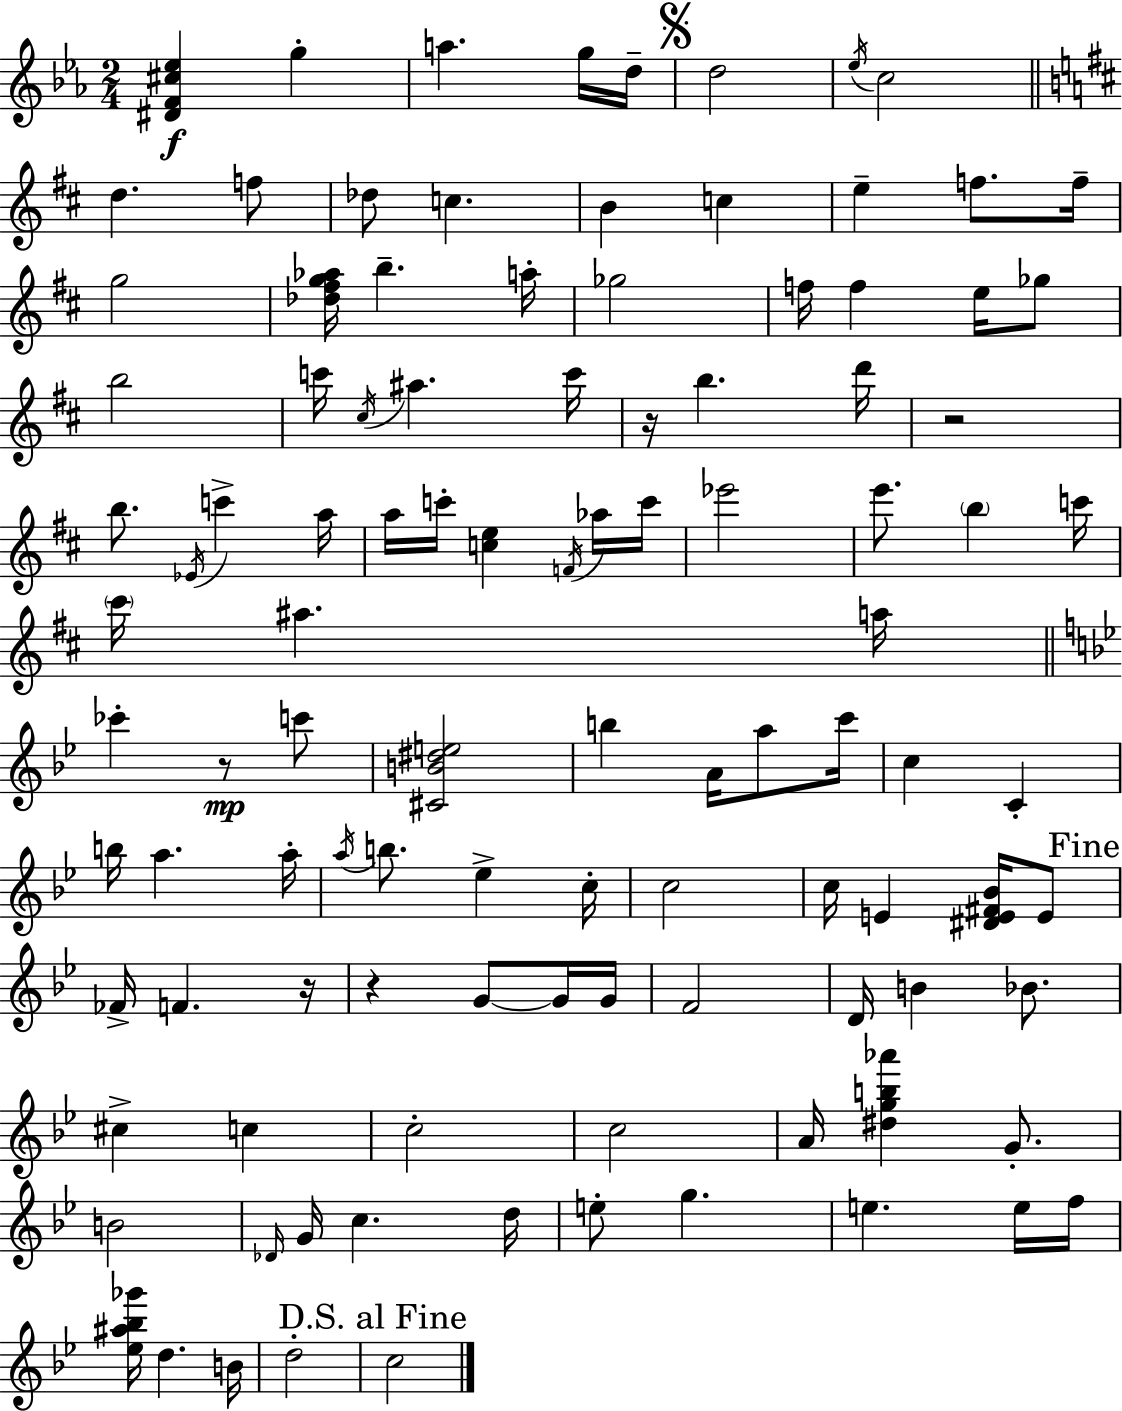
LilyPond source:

{
  \clef treble
  \numericTimeSignature
  \time 2/4
  \key ees \major
  <dis' f' cis'' ees''>4\f g''4-. | a''4. g''16 d''16-- | \mark \markup { \musicglyph "scripts.segno" } d''2 | \acciaccatura { ees''16 } c''2 | \break \bar "||" \break \key d \major d''4. f''8 | des''8 c''4. | b'4 c''4 | e''4-- f''8. f''16-- | \break g''2 | <des'' fis'' g'' aes''>16 b''4.-- a''16-. | ges''2 | f''16 f''4 e''16 ges''8 | \break b''2 | c'''16 \acciaccatura { cis''16 } ais''4. c'''16 | r16 b''4. d'''16 | r2 | \break b''8. \acciaccatura { ees'16 } c'''4-> a''16 | a''16 c'''16-. <c'' e''>4 \acciaccatura { f'16 } aes''16 c'''16 | ees'''2 | e'''8. \parenthesize b''4 c'''16 | \break \parenthesize cis'''16 ais''4. a''16 | \bar "||" \break \key g \minor ces'''4-. r8\mp c'''8 | <cis' b' dis'' e''>2 | b''4 a'16 a''8 c'''16 | c''4 c'4-. | \break b''16 a''4. a''16-. | \acciaccatura { a''16 } b''8. ees''4-> c''16-. | c''2 | c''16 e'4 <dis' e' fis' bes'>16 e'8 | \break \once \override Score.RehearsalMark.break-visibility = #begin-of-line-invisible \once \override Score.RehearsalMark.self-alignment-X = #RIGHT \mark "Fine" fes'16-> f'4. r16 | r4 g'8~ g'16 g'16 | f'2 | d'16 b'4 bes'8. | \break cis''4-> c''4 | c''2-. | c''2 | a'16 <dis'' g'' b'' aes'''>4 g'8.-. | \break b'2 | \grace { des'16 } g'16 c''4. d''16 | e''8-. g''4. | e''4. e''16 f''16 | \break <ees'' ais'' bes'' ges'''>16 d''4. b'16 | d''2-. | c''2 | \once \override Score.RehearsalMark.break-visibility = #begin-of-line-invisible \once \override Score.RehearsalMark.self-alignment-X = #RIGHT \mark "D.S. al Fine" \bar "|."
}